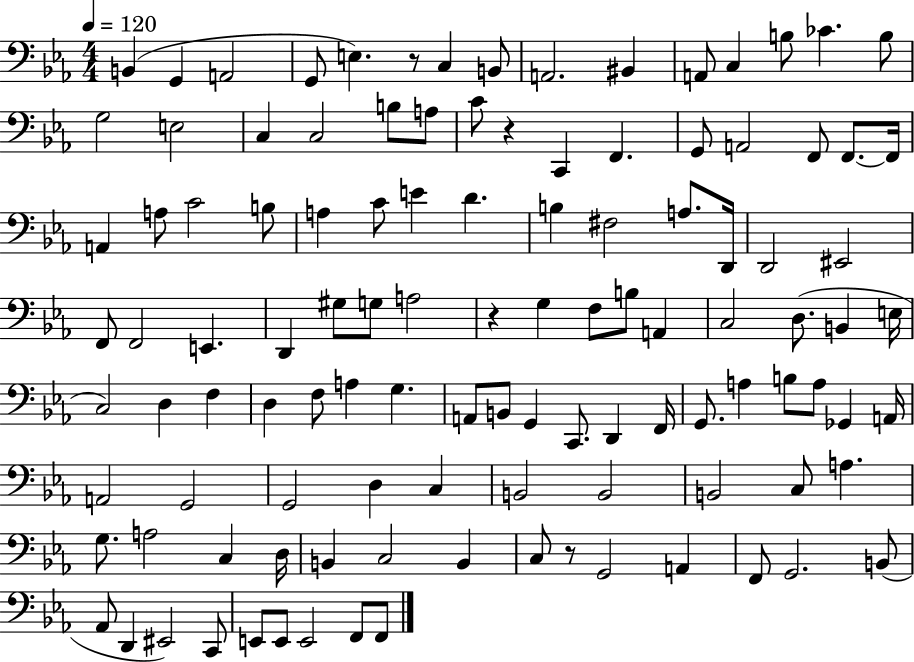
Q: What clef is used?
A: bass